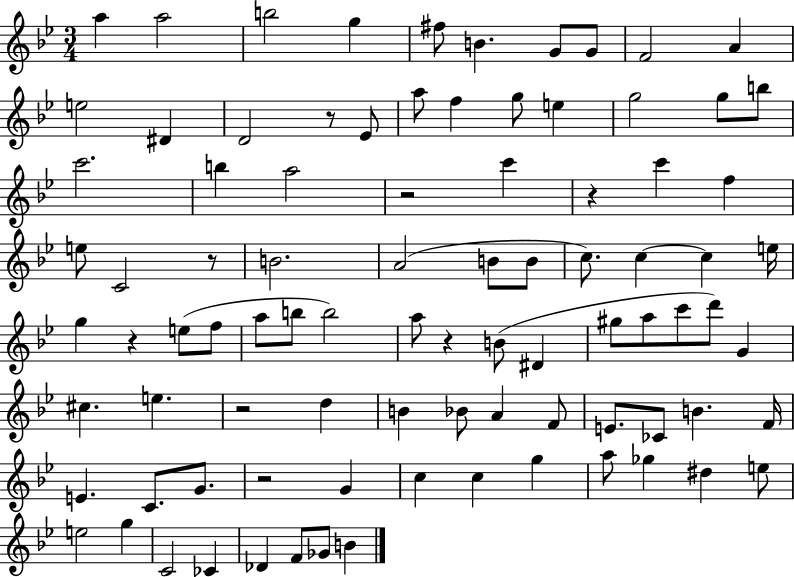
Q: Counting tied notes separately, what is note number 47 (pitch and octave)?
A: G#5